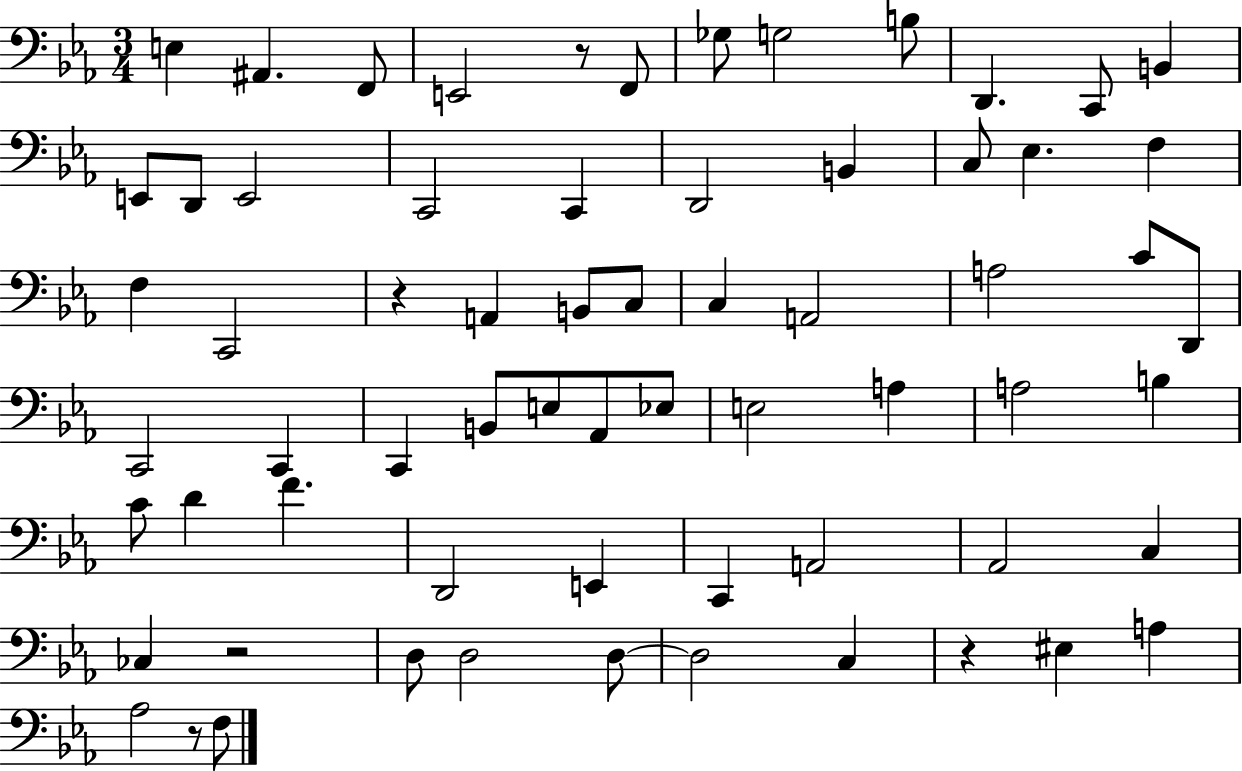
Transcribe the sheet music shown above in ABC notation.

X:1
T:
M:3/4
L:1/8
K:Eb clef=bass
=E,2 ^A,,3 F,, | =E,,4 z F,, | _G, =G,4 =B, | D,,3 C,, =B,,2 |
=E,, D,, =E,,4 | C,,4 C,,2 | D,,4 =B,,2 | C, E,3 F,2 |
F,2 C,,4 | z2 =A,,2 =B,, C, | C,2 =A,,4 | =A,4 C D,, |
C,,4 C,,2 | C,,2 =B,, =E, A,, _E, | =E,4 =A,2 | =A,4 =B,2 |
C D2 F3 | D,,4 =E,,2 | C,,2 =A,,4 | A,,4 C,2 |
_C,2 z4 | D, D,4 D,- | D,4 C,2 | z2 ^E,2 =A,2 |
A,4 z F, |]